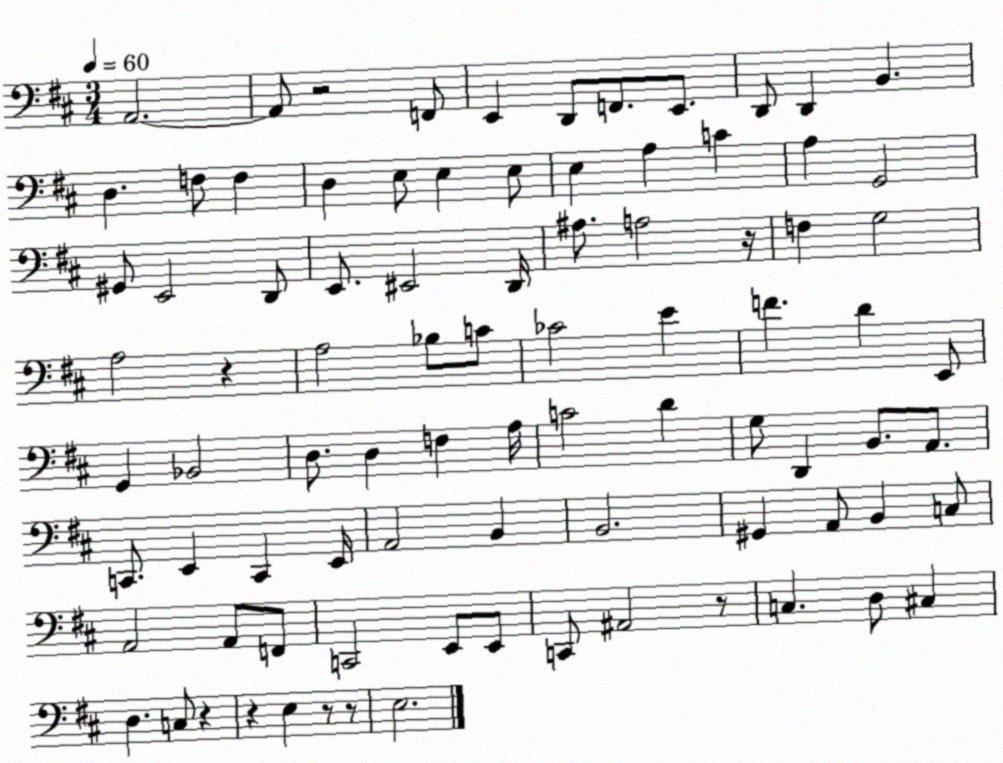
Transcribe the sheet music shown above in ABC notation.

X:1
T:
M:3/4
L:1/8
Q:1/4=60
K:D clef=bass
A,,6- | A,, z4 =F,, | E,,2 D,, =F,,3/2 E,,3/2 | D,, D,,2 B,,3 |
D,3 =F, =F,2 | D,2 E, E,2 E, | E,2 A,2 =C2 | A,2 G,,4 |
^G,, E,,4 D,, | E,,3/2 ^E,,4 D,,/2 | ^A,3/2 =A,4 z/2 | =F,2 G,4 |
A,4 z2 | A,4 _B, =C | _C4 E2 | =F3 D2 E,, |
G,,2 _B,,4 | D,3/2 D,2 =F,2 A,/2 | =C4 D2 | G, D,,2 B,,3/2 A,,3/2 |
=C,,3/2 E,,2 =C,,2 E,,/2 | A,,4 B,,2 | B,,6 | ^G,,2 A,, B,,2 =C, |
A,,4 A,, =F,, | =C,,4 E,, E,, | =C,, ^A,,4 z | =C,3 D, ^C,2 |
D,3 =C, z2 | z2 E,2 z z | E,6 |]